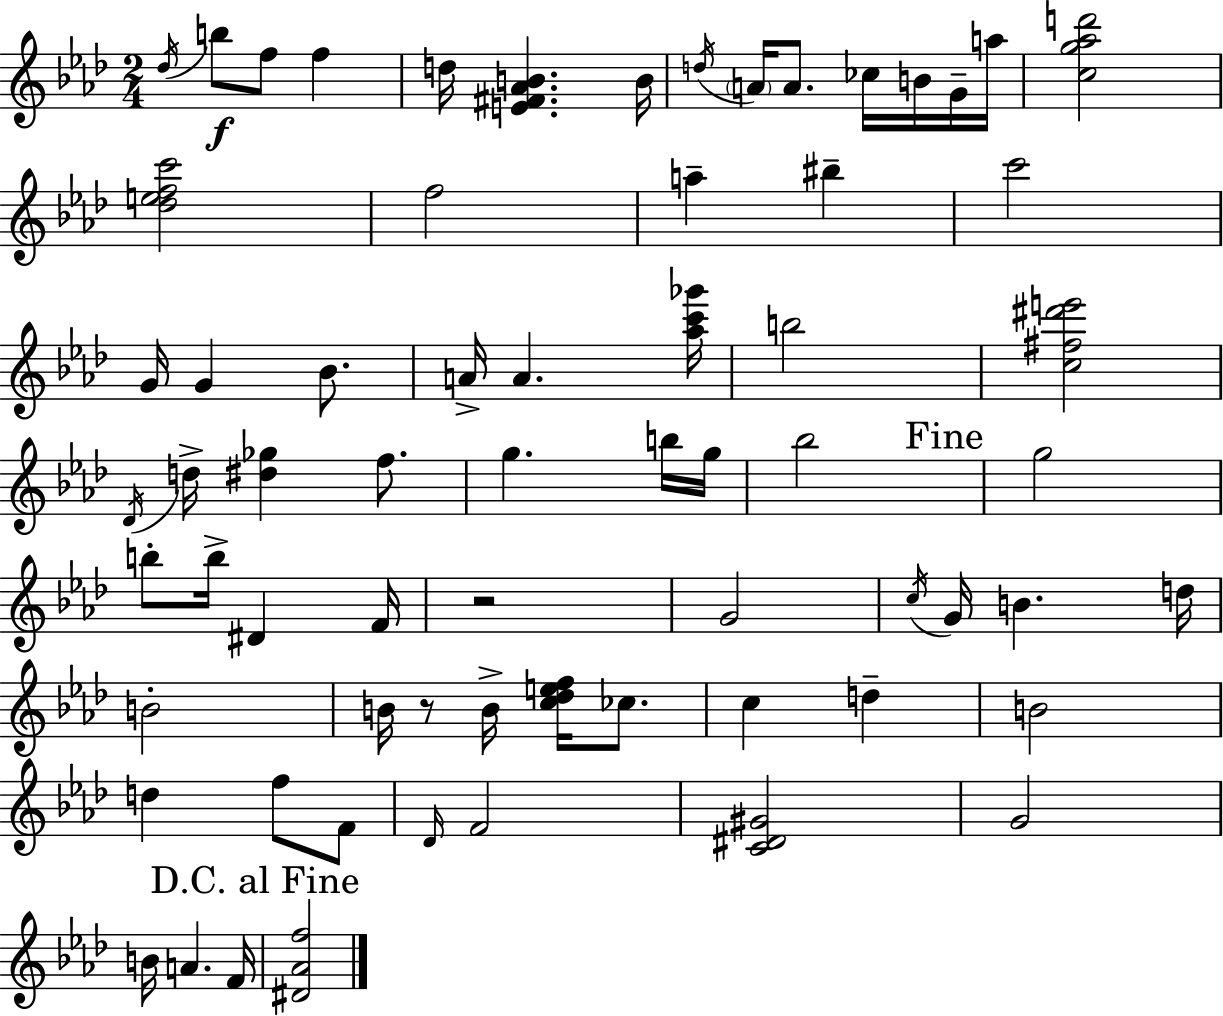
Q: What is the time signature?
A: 2/4